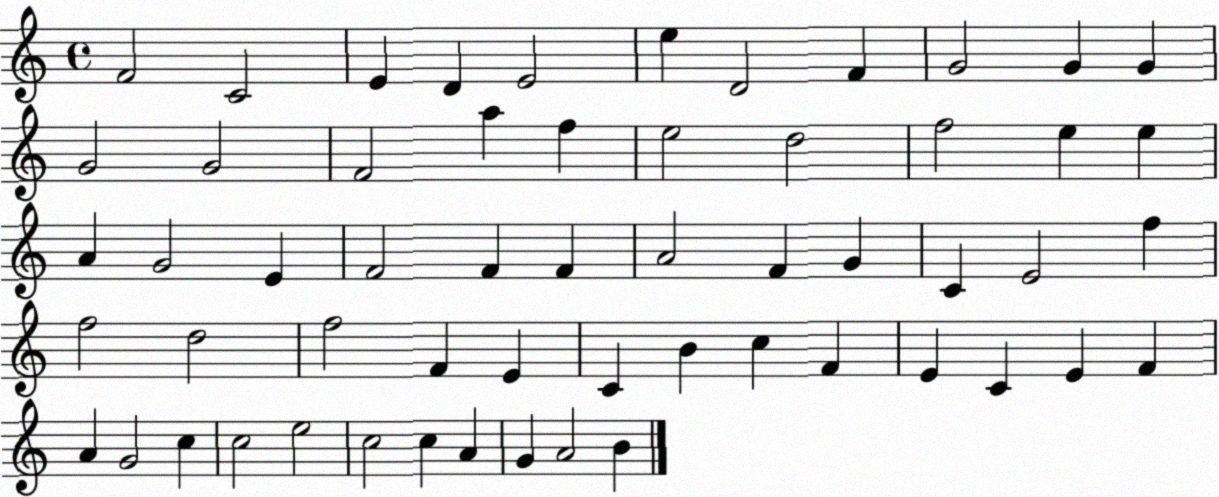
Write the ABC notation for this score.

X:1
T:
M:C
L:1/8
K:C
F4 C4 | E2 D2 E4 | e2 D4 F2 | G4 G2 G2 |
G4 G4 | F4 a2 f2 | e4 d4 | f4 e2 e2 |
A2 G4 E2 | F4 F2 F2 | A4 F2 G2 | C2 E4 f2 |
f4 d4 | f4 F2 E2 | C2 B2 c2 F2 | E2 C2 E2 F2 |
A2 G4 c2 | c4 e4 | c4 c2 A2 | G2 A4 B2 |]